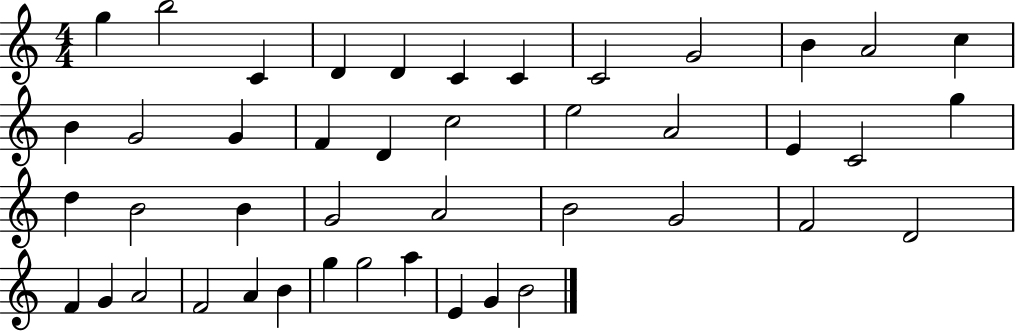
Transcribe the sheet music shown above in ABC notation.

X:1
T:
M:4/4
L:1/8
K:C
g2 b4 C2 | D2 D2 C2 C2 | C4 G4 | B2 A4 c2 |
B2 G4 G2 | F2 D2 c4 | e4 A4 | E2 C4 g2 |
d2 B4 B2 | G4 A4 | B4 G4 | F4 D4 |
F2 G2 A4 | F4 A2 B2 | g2 g4 a2 | E2 G2 B4 |]